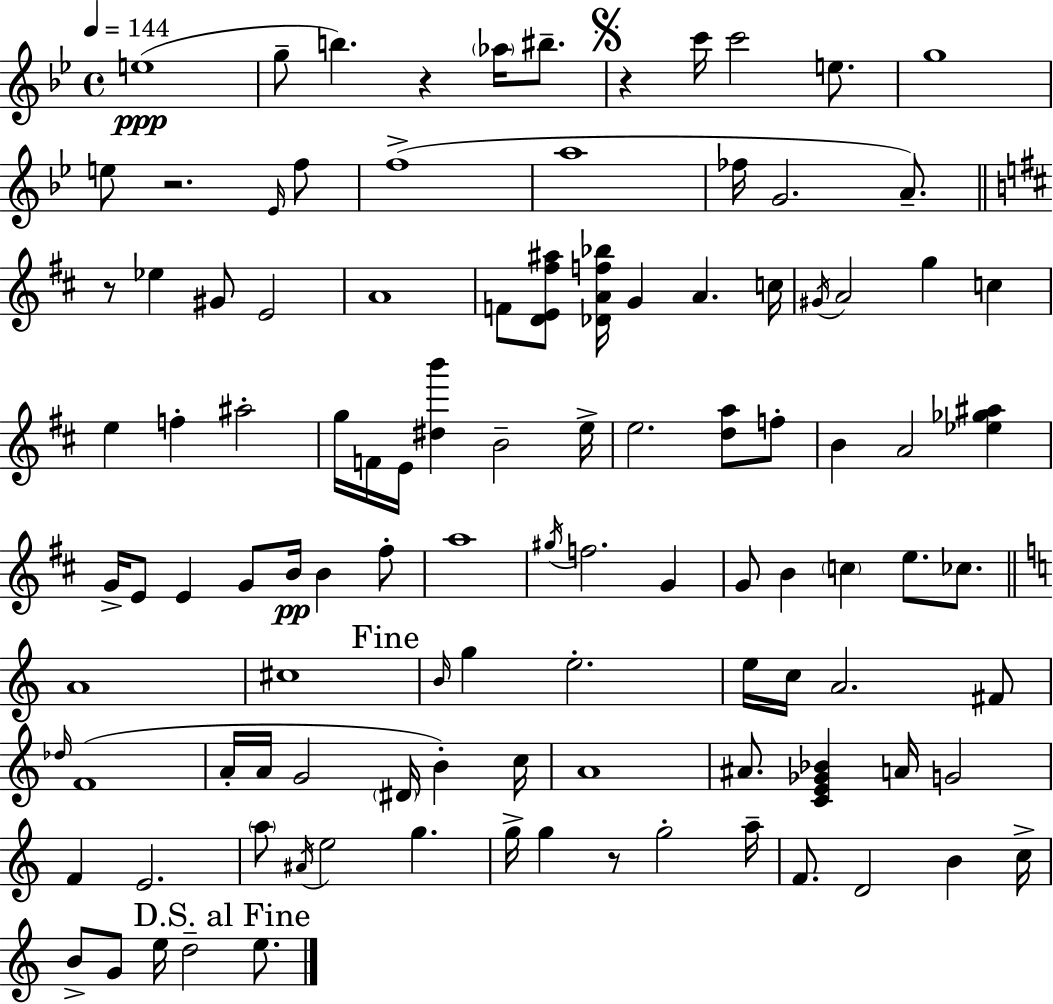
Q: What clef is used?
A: treble